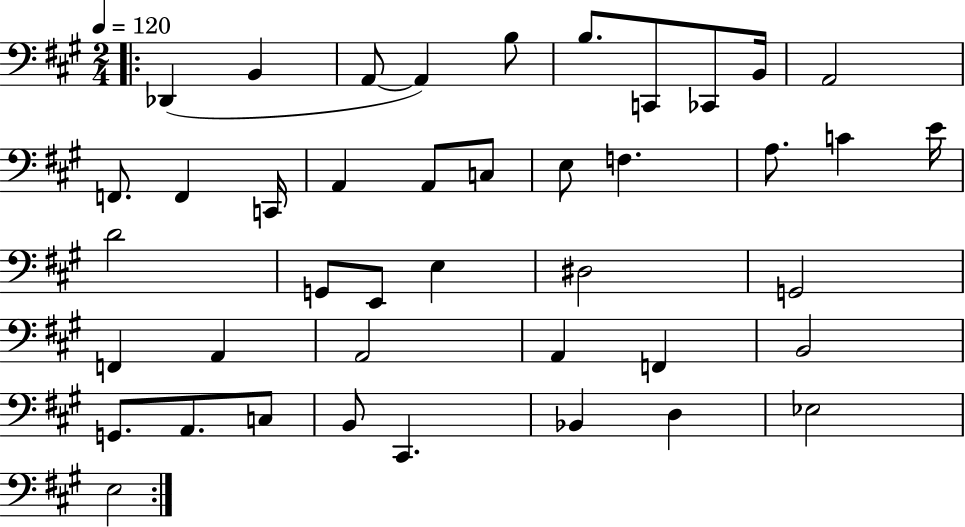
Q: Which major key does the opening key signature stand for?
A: A major